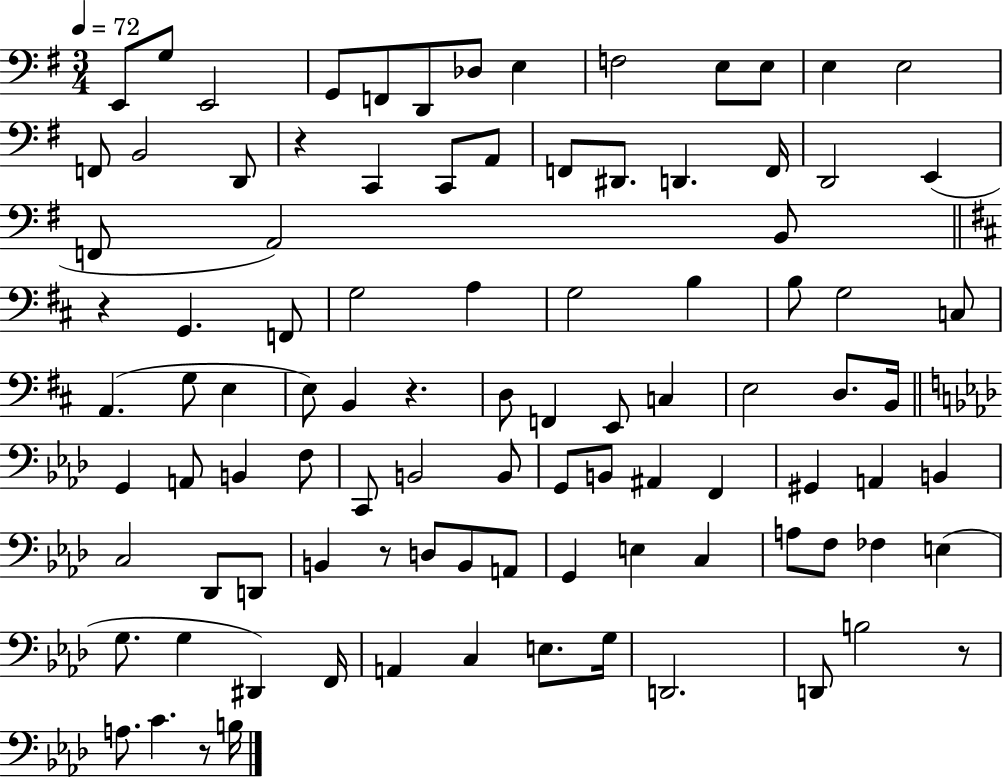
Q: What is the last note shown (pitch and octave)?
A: B3